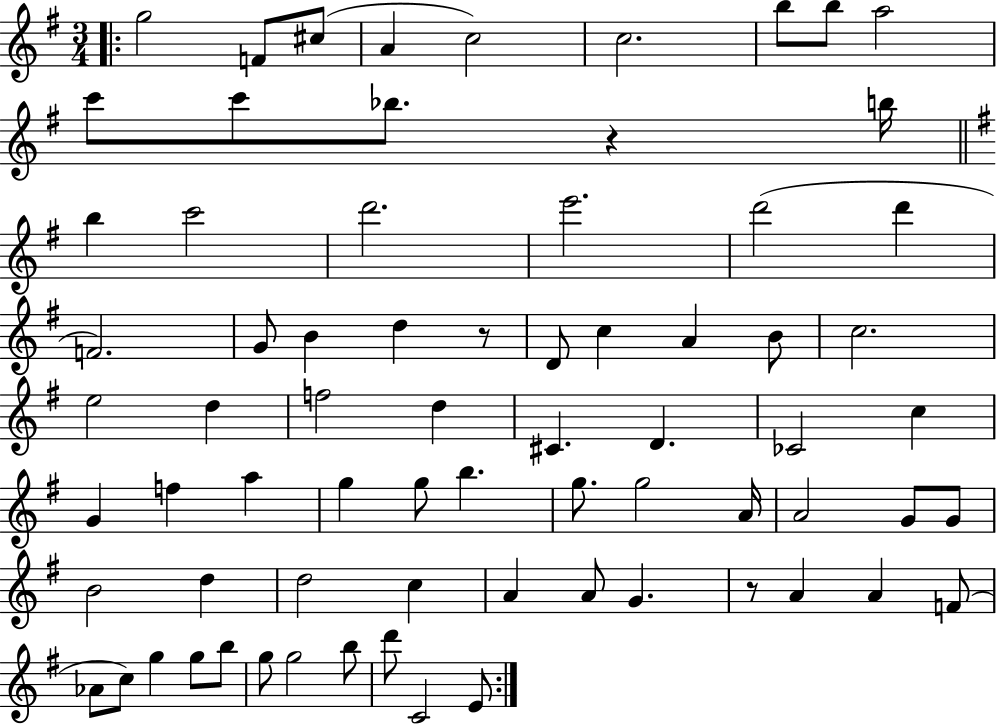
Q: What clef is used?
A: treble